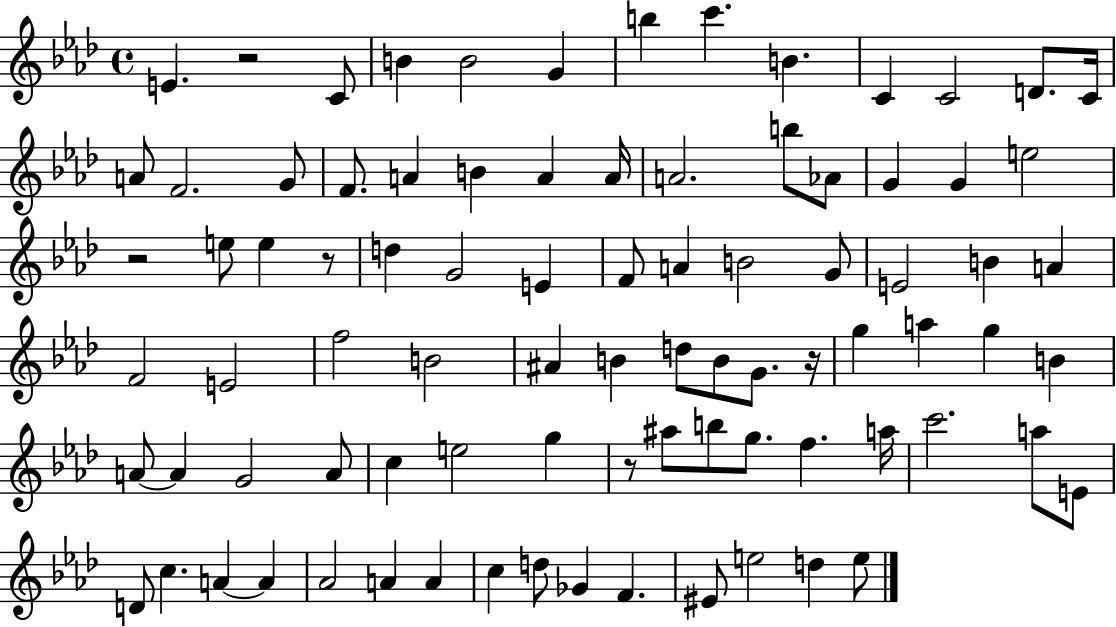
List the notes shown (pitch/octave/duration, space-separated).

E4/q. R/h C4/e B4/q B4/h G4/q B5/q C6/q. B4/q. C4/q C4/h D4/e. C4/s A4/e F4/h. G4/e F4/e. A4/q B4/q A4/q A4/s A4/h. B5/e Ab4/e G4/q G4/q E5/h R/h E5/e E5/q R/e D5/q G4/h E4/q F4/e A4/q B4/h G4/e E4/h B4/q A4/q F4/h E4/h F5/h B4/h A#4/q B4/q D5/e B4/e G4/e. R/s G5/q A5/q G5/q B4/q A4/e A4/q G4/h A4/e C5/q E5/h G5/q R/e A#5/e B5/e G5/e. F5/q. A5/s C6/h. A5/e E4/e D4/e C5/q. A4/q A4/q Ab4/h A4/q A4/q C5/q D5/e Gb4/q F4/q. E#4/e E5/h D5/q E5/e